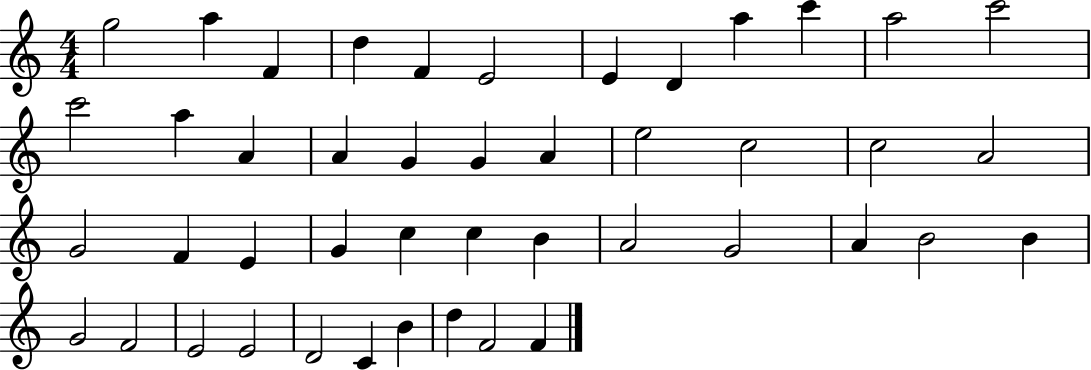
G5/h A5/q F4/q D5/q F4/q E4/h E4/q D4/q A5/q C6/q A5/h C6/h C6/h A5/q A4/q A4/q G4/q G4/q A4/q E5/h C5/h C5/h A4/h G4/h F4/q E4/q G4/q C5/q C5/q B4/q A4/h G4/h A4/q B4/h B4/q G4/h F4/h E4/h E4/h D4/h C4/q B4/q D5/q F4/h F4/q